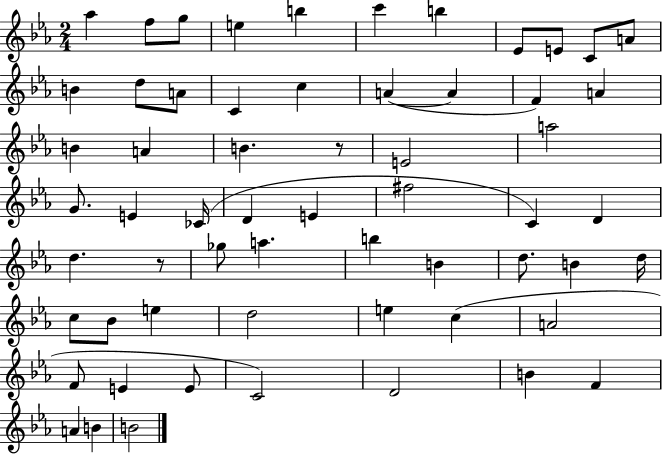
Ab5/q F5/e G5/e E5/q B5/q C6/q B5/q Eb4/e E4/e C4/e A4/e B4/q D5/e A4/e C4/q C5/q A4/q A4/q F4/q A4/q B4/q A4/q B4/q. R/e E4/h A5/h G4/e. E4/q Cb4/s D4/q E4/q F#5/h C4/q D4/q D5/q. R/e Gb5/e A5/q. B5/q B4/q D5/e. B4/q D5/s C5/e Bb4/e E5/q D5/h E5/q C5/q A4/h F4/e E4/q E4/e C4/h D4/h B4/q F4/q A4/q B4/q B4/h